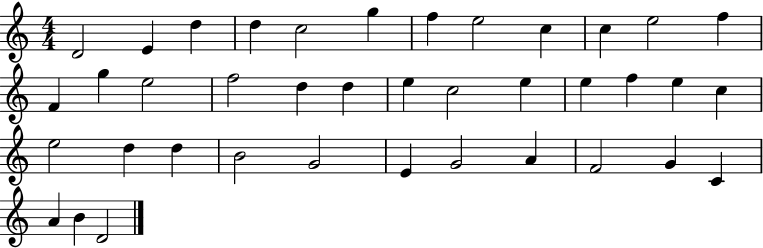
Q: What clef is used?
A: treble